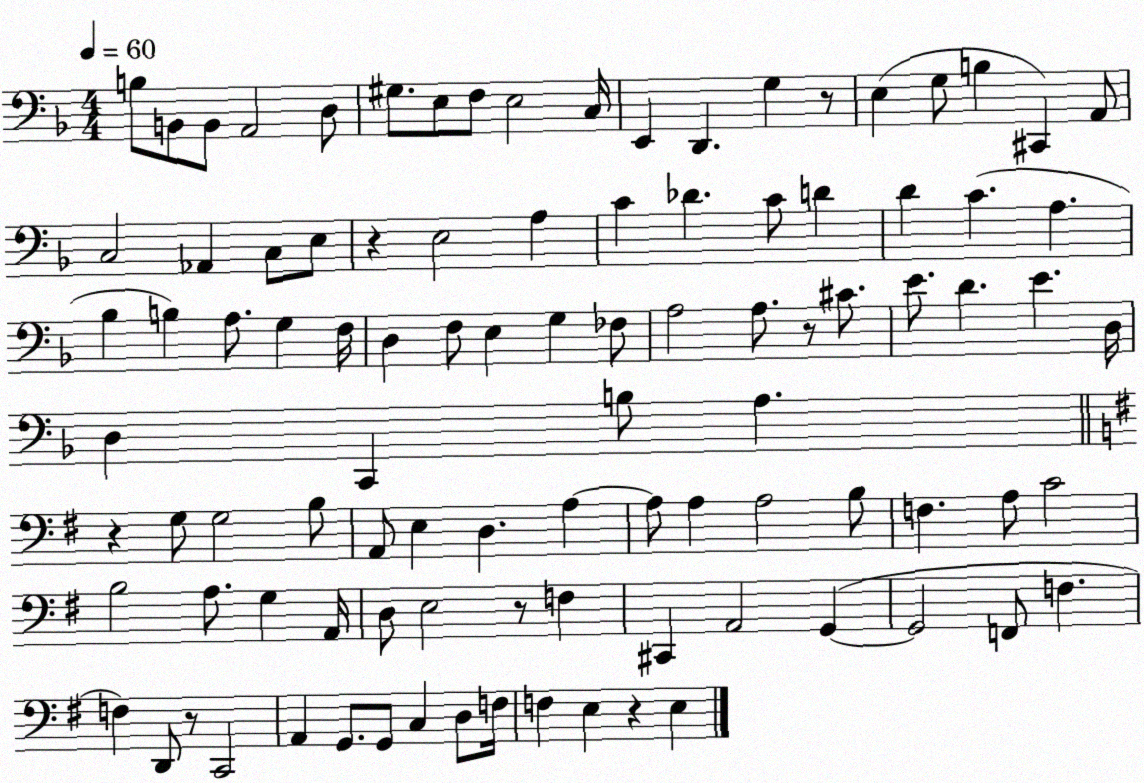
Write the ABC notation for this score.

X:1
T:
M:4/4
L:1/8
Q:1/4=60
K:F clef=bass
=B, =B,, =B,, A,,4 D, | ^G,3/2 E, F, E,4 C,/2 | E,,2 D,,3 G,2 z | (E,2 G, =B,2 ^C,,2) A,, |
C,4 _A,,2 C, E, | z2 E,4 A,2 | C2 _D3 C =D2 | D2 (C3 A,3 |
B,2 =B,2) A,3/2 G,2 F,/2 | D,2 F, E,2 G,2 _F, | A,4 A,3/2 z ^C3/2 | E3/2 D3 E3 D,/2 |
D,2 C,,2 =B, A,3 ||
K:G clef=bass
z2 G, G,4 B, | A,, E,2 D,3 A,2- | A, A,2 A,4 B, | =F,3 A, C4 |
B,4 A,3/2 G,2 A,,/2 | D, E,4 z =F,2 | ^C,,2 A,,4 (G,,2- | G,,4 =F,, =F,3 |
=F,2) D,, z C,,4 | A,,2 G,,3/2 G,, C,2 D, =F,/2 | =F,2 E,2 z2 E,2 |]